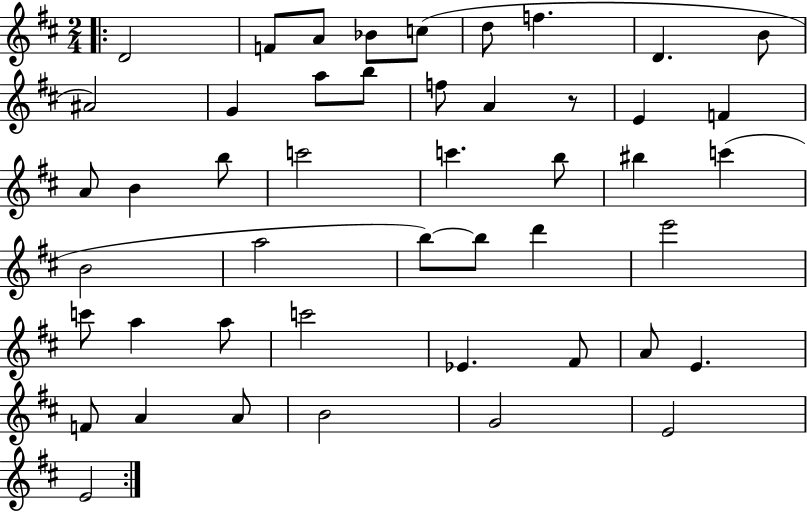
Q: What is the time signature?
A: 2/4